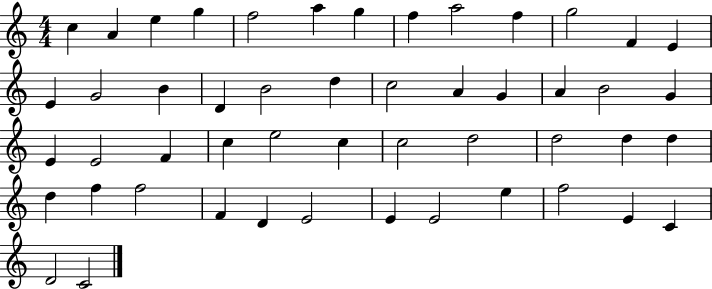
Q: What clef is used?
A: treble